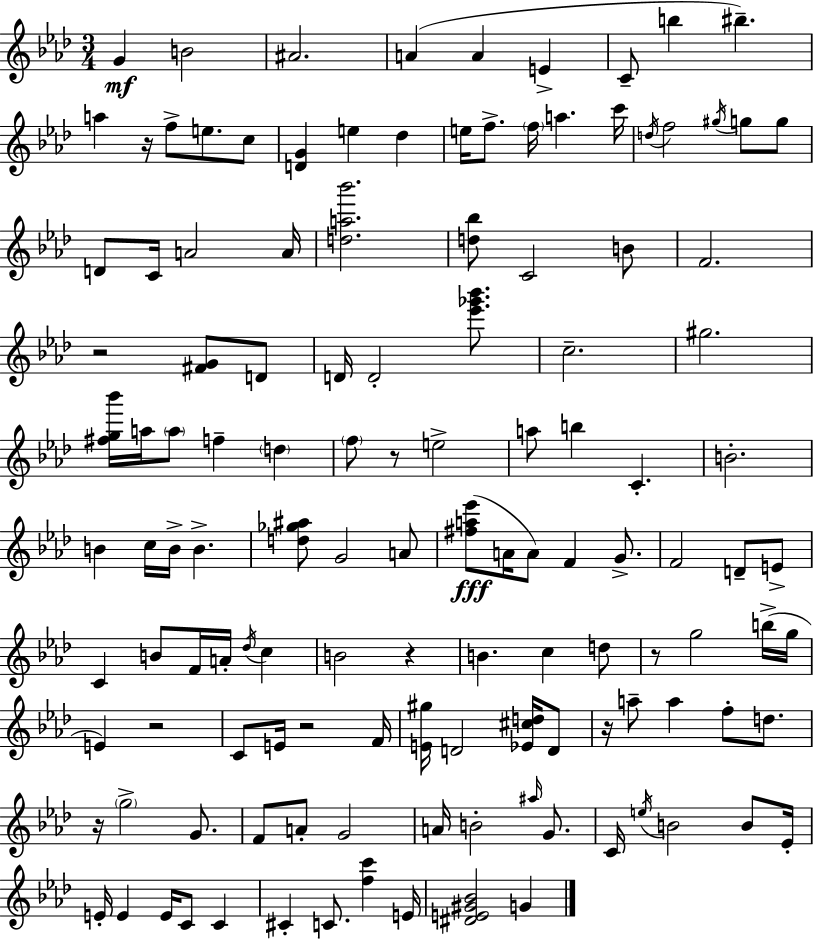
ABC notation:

X:1
T:
M:3/4
L:1/8
K:Ab
!mf!G2 =B4 | ^A6 | (=A2 =A2 !accent!=E2 | !tenuto!C =b2 !tenuto!^b3) |
=a2 z/2 !accent!f =e3/2 c | [=DG]2 =e2 _d2 | =e/2 !accent!f3/2 f/2 =a3 c'/2 | {/=d/2} f4 {/^g/2} =g =g |
=D C/2 =A4 =A/2 | [=d=ab']6 | [=db] C4 =B | F6 |
z4 [^FG] =D | =D/2 .=D4 [e'_g'b']3/2 | !tenuto!c6 | ^g6 |
[^fgb']/2 =a/2 =a !tenuto!=f2 =d2 | f z !accent!=e4 | =a =b2 .C3 | .=B6 |
=B2 c/2 !accent!=B/2 !accent!=B3 | [=d_g^a] =G4 =A | (!fff![^f=ae'] =A/2 =A) =F2 !accent!G3/2 | F4 !tenuto!=D !accent!=E |
C2 =B F/2 .=A/2 {/d/2} c2 | =B4 z2 | =B3 c2 =d | z g4 (!accent!=b/2 g/2 |
=E2) z4 | C =E/2 z4 F/2 | [=E^g]/2 =D4 [_E^c=d]/2 =D | z/2 !tenuto!=a =a2 .f =d3/2 |
z/2 !accent!g4 G3/2 | F .=A G4 | =A/2 .=B4 {^a/2} G3/2 | C/2 {/=e/2} =B4 =B ._E/2 |
.=E/2 =E2 =E/2 C C2 | .^C2 =C3/2 [f=c']2 =E/2 | [^D=E^GB]4 =G2 |]